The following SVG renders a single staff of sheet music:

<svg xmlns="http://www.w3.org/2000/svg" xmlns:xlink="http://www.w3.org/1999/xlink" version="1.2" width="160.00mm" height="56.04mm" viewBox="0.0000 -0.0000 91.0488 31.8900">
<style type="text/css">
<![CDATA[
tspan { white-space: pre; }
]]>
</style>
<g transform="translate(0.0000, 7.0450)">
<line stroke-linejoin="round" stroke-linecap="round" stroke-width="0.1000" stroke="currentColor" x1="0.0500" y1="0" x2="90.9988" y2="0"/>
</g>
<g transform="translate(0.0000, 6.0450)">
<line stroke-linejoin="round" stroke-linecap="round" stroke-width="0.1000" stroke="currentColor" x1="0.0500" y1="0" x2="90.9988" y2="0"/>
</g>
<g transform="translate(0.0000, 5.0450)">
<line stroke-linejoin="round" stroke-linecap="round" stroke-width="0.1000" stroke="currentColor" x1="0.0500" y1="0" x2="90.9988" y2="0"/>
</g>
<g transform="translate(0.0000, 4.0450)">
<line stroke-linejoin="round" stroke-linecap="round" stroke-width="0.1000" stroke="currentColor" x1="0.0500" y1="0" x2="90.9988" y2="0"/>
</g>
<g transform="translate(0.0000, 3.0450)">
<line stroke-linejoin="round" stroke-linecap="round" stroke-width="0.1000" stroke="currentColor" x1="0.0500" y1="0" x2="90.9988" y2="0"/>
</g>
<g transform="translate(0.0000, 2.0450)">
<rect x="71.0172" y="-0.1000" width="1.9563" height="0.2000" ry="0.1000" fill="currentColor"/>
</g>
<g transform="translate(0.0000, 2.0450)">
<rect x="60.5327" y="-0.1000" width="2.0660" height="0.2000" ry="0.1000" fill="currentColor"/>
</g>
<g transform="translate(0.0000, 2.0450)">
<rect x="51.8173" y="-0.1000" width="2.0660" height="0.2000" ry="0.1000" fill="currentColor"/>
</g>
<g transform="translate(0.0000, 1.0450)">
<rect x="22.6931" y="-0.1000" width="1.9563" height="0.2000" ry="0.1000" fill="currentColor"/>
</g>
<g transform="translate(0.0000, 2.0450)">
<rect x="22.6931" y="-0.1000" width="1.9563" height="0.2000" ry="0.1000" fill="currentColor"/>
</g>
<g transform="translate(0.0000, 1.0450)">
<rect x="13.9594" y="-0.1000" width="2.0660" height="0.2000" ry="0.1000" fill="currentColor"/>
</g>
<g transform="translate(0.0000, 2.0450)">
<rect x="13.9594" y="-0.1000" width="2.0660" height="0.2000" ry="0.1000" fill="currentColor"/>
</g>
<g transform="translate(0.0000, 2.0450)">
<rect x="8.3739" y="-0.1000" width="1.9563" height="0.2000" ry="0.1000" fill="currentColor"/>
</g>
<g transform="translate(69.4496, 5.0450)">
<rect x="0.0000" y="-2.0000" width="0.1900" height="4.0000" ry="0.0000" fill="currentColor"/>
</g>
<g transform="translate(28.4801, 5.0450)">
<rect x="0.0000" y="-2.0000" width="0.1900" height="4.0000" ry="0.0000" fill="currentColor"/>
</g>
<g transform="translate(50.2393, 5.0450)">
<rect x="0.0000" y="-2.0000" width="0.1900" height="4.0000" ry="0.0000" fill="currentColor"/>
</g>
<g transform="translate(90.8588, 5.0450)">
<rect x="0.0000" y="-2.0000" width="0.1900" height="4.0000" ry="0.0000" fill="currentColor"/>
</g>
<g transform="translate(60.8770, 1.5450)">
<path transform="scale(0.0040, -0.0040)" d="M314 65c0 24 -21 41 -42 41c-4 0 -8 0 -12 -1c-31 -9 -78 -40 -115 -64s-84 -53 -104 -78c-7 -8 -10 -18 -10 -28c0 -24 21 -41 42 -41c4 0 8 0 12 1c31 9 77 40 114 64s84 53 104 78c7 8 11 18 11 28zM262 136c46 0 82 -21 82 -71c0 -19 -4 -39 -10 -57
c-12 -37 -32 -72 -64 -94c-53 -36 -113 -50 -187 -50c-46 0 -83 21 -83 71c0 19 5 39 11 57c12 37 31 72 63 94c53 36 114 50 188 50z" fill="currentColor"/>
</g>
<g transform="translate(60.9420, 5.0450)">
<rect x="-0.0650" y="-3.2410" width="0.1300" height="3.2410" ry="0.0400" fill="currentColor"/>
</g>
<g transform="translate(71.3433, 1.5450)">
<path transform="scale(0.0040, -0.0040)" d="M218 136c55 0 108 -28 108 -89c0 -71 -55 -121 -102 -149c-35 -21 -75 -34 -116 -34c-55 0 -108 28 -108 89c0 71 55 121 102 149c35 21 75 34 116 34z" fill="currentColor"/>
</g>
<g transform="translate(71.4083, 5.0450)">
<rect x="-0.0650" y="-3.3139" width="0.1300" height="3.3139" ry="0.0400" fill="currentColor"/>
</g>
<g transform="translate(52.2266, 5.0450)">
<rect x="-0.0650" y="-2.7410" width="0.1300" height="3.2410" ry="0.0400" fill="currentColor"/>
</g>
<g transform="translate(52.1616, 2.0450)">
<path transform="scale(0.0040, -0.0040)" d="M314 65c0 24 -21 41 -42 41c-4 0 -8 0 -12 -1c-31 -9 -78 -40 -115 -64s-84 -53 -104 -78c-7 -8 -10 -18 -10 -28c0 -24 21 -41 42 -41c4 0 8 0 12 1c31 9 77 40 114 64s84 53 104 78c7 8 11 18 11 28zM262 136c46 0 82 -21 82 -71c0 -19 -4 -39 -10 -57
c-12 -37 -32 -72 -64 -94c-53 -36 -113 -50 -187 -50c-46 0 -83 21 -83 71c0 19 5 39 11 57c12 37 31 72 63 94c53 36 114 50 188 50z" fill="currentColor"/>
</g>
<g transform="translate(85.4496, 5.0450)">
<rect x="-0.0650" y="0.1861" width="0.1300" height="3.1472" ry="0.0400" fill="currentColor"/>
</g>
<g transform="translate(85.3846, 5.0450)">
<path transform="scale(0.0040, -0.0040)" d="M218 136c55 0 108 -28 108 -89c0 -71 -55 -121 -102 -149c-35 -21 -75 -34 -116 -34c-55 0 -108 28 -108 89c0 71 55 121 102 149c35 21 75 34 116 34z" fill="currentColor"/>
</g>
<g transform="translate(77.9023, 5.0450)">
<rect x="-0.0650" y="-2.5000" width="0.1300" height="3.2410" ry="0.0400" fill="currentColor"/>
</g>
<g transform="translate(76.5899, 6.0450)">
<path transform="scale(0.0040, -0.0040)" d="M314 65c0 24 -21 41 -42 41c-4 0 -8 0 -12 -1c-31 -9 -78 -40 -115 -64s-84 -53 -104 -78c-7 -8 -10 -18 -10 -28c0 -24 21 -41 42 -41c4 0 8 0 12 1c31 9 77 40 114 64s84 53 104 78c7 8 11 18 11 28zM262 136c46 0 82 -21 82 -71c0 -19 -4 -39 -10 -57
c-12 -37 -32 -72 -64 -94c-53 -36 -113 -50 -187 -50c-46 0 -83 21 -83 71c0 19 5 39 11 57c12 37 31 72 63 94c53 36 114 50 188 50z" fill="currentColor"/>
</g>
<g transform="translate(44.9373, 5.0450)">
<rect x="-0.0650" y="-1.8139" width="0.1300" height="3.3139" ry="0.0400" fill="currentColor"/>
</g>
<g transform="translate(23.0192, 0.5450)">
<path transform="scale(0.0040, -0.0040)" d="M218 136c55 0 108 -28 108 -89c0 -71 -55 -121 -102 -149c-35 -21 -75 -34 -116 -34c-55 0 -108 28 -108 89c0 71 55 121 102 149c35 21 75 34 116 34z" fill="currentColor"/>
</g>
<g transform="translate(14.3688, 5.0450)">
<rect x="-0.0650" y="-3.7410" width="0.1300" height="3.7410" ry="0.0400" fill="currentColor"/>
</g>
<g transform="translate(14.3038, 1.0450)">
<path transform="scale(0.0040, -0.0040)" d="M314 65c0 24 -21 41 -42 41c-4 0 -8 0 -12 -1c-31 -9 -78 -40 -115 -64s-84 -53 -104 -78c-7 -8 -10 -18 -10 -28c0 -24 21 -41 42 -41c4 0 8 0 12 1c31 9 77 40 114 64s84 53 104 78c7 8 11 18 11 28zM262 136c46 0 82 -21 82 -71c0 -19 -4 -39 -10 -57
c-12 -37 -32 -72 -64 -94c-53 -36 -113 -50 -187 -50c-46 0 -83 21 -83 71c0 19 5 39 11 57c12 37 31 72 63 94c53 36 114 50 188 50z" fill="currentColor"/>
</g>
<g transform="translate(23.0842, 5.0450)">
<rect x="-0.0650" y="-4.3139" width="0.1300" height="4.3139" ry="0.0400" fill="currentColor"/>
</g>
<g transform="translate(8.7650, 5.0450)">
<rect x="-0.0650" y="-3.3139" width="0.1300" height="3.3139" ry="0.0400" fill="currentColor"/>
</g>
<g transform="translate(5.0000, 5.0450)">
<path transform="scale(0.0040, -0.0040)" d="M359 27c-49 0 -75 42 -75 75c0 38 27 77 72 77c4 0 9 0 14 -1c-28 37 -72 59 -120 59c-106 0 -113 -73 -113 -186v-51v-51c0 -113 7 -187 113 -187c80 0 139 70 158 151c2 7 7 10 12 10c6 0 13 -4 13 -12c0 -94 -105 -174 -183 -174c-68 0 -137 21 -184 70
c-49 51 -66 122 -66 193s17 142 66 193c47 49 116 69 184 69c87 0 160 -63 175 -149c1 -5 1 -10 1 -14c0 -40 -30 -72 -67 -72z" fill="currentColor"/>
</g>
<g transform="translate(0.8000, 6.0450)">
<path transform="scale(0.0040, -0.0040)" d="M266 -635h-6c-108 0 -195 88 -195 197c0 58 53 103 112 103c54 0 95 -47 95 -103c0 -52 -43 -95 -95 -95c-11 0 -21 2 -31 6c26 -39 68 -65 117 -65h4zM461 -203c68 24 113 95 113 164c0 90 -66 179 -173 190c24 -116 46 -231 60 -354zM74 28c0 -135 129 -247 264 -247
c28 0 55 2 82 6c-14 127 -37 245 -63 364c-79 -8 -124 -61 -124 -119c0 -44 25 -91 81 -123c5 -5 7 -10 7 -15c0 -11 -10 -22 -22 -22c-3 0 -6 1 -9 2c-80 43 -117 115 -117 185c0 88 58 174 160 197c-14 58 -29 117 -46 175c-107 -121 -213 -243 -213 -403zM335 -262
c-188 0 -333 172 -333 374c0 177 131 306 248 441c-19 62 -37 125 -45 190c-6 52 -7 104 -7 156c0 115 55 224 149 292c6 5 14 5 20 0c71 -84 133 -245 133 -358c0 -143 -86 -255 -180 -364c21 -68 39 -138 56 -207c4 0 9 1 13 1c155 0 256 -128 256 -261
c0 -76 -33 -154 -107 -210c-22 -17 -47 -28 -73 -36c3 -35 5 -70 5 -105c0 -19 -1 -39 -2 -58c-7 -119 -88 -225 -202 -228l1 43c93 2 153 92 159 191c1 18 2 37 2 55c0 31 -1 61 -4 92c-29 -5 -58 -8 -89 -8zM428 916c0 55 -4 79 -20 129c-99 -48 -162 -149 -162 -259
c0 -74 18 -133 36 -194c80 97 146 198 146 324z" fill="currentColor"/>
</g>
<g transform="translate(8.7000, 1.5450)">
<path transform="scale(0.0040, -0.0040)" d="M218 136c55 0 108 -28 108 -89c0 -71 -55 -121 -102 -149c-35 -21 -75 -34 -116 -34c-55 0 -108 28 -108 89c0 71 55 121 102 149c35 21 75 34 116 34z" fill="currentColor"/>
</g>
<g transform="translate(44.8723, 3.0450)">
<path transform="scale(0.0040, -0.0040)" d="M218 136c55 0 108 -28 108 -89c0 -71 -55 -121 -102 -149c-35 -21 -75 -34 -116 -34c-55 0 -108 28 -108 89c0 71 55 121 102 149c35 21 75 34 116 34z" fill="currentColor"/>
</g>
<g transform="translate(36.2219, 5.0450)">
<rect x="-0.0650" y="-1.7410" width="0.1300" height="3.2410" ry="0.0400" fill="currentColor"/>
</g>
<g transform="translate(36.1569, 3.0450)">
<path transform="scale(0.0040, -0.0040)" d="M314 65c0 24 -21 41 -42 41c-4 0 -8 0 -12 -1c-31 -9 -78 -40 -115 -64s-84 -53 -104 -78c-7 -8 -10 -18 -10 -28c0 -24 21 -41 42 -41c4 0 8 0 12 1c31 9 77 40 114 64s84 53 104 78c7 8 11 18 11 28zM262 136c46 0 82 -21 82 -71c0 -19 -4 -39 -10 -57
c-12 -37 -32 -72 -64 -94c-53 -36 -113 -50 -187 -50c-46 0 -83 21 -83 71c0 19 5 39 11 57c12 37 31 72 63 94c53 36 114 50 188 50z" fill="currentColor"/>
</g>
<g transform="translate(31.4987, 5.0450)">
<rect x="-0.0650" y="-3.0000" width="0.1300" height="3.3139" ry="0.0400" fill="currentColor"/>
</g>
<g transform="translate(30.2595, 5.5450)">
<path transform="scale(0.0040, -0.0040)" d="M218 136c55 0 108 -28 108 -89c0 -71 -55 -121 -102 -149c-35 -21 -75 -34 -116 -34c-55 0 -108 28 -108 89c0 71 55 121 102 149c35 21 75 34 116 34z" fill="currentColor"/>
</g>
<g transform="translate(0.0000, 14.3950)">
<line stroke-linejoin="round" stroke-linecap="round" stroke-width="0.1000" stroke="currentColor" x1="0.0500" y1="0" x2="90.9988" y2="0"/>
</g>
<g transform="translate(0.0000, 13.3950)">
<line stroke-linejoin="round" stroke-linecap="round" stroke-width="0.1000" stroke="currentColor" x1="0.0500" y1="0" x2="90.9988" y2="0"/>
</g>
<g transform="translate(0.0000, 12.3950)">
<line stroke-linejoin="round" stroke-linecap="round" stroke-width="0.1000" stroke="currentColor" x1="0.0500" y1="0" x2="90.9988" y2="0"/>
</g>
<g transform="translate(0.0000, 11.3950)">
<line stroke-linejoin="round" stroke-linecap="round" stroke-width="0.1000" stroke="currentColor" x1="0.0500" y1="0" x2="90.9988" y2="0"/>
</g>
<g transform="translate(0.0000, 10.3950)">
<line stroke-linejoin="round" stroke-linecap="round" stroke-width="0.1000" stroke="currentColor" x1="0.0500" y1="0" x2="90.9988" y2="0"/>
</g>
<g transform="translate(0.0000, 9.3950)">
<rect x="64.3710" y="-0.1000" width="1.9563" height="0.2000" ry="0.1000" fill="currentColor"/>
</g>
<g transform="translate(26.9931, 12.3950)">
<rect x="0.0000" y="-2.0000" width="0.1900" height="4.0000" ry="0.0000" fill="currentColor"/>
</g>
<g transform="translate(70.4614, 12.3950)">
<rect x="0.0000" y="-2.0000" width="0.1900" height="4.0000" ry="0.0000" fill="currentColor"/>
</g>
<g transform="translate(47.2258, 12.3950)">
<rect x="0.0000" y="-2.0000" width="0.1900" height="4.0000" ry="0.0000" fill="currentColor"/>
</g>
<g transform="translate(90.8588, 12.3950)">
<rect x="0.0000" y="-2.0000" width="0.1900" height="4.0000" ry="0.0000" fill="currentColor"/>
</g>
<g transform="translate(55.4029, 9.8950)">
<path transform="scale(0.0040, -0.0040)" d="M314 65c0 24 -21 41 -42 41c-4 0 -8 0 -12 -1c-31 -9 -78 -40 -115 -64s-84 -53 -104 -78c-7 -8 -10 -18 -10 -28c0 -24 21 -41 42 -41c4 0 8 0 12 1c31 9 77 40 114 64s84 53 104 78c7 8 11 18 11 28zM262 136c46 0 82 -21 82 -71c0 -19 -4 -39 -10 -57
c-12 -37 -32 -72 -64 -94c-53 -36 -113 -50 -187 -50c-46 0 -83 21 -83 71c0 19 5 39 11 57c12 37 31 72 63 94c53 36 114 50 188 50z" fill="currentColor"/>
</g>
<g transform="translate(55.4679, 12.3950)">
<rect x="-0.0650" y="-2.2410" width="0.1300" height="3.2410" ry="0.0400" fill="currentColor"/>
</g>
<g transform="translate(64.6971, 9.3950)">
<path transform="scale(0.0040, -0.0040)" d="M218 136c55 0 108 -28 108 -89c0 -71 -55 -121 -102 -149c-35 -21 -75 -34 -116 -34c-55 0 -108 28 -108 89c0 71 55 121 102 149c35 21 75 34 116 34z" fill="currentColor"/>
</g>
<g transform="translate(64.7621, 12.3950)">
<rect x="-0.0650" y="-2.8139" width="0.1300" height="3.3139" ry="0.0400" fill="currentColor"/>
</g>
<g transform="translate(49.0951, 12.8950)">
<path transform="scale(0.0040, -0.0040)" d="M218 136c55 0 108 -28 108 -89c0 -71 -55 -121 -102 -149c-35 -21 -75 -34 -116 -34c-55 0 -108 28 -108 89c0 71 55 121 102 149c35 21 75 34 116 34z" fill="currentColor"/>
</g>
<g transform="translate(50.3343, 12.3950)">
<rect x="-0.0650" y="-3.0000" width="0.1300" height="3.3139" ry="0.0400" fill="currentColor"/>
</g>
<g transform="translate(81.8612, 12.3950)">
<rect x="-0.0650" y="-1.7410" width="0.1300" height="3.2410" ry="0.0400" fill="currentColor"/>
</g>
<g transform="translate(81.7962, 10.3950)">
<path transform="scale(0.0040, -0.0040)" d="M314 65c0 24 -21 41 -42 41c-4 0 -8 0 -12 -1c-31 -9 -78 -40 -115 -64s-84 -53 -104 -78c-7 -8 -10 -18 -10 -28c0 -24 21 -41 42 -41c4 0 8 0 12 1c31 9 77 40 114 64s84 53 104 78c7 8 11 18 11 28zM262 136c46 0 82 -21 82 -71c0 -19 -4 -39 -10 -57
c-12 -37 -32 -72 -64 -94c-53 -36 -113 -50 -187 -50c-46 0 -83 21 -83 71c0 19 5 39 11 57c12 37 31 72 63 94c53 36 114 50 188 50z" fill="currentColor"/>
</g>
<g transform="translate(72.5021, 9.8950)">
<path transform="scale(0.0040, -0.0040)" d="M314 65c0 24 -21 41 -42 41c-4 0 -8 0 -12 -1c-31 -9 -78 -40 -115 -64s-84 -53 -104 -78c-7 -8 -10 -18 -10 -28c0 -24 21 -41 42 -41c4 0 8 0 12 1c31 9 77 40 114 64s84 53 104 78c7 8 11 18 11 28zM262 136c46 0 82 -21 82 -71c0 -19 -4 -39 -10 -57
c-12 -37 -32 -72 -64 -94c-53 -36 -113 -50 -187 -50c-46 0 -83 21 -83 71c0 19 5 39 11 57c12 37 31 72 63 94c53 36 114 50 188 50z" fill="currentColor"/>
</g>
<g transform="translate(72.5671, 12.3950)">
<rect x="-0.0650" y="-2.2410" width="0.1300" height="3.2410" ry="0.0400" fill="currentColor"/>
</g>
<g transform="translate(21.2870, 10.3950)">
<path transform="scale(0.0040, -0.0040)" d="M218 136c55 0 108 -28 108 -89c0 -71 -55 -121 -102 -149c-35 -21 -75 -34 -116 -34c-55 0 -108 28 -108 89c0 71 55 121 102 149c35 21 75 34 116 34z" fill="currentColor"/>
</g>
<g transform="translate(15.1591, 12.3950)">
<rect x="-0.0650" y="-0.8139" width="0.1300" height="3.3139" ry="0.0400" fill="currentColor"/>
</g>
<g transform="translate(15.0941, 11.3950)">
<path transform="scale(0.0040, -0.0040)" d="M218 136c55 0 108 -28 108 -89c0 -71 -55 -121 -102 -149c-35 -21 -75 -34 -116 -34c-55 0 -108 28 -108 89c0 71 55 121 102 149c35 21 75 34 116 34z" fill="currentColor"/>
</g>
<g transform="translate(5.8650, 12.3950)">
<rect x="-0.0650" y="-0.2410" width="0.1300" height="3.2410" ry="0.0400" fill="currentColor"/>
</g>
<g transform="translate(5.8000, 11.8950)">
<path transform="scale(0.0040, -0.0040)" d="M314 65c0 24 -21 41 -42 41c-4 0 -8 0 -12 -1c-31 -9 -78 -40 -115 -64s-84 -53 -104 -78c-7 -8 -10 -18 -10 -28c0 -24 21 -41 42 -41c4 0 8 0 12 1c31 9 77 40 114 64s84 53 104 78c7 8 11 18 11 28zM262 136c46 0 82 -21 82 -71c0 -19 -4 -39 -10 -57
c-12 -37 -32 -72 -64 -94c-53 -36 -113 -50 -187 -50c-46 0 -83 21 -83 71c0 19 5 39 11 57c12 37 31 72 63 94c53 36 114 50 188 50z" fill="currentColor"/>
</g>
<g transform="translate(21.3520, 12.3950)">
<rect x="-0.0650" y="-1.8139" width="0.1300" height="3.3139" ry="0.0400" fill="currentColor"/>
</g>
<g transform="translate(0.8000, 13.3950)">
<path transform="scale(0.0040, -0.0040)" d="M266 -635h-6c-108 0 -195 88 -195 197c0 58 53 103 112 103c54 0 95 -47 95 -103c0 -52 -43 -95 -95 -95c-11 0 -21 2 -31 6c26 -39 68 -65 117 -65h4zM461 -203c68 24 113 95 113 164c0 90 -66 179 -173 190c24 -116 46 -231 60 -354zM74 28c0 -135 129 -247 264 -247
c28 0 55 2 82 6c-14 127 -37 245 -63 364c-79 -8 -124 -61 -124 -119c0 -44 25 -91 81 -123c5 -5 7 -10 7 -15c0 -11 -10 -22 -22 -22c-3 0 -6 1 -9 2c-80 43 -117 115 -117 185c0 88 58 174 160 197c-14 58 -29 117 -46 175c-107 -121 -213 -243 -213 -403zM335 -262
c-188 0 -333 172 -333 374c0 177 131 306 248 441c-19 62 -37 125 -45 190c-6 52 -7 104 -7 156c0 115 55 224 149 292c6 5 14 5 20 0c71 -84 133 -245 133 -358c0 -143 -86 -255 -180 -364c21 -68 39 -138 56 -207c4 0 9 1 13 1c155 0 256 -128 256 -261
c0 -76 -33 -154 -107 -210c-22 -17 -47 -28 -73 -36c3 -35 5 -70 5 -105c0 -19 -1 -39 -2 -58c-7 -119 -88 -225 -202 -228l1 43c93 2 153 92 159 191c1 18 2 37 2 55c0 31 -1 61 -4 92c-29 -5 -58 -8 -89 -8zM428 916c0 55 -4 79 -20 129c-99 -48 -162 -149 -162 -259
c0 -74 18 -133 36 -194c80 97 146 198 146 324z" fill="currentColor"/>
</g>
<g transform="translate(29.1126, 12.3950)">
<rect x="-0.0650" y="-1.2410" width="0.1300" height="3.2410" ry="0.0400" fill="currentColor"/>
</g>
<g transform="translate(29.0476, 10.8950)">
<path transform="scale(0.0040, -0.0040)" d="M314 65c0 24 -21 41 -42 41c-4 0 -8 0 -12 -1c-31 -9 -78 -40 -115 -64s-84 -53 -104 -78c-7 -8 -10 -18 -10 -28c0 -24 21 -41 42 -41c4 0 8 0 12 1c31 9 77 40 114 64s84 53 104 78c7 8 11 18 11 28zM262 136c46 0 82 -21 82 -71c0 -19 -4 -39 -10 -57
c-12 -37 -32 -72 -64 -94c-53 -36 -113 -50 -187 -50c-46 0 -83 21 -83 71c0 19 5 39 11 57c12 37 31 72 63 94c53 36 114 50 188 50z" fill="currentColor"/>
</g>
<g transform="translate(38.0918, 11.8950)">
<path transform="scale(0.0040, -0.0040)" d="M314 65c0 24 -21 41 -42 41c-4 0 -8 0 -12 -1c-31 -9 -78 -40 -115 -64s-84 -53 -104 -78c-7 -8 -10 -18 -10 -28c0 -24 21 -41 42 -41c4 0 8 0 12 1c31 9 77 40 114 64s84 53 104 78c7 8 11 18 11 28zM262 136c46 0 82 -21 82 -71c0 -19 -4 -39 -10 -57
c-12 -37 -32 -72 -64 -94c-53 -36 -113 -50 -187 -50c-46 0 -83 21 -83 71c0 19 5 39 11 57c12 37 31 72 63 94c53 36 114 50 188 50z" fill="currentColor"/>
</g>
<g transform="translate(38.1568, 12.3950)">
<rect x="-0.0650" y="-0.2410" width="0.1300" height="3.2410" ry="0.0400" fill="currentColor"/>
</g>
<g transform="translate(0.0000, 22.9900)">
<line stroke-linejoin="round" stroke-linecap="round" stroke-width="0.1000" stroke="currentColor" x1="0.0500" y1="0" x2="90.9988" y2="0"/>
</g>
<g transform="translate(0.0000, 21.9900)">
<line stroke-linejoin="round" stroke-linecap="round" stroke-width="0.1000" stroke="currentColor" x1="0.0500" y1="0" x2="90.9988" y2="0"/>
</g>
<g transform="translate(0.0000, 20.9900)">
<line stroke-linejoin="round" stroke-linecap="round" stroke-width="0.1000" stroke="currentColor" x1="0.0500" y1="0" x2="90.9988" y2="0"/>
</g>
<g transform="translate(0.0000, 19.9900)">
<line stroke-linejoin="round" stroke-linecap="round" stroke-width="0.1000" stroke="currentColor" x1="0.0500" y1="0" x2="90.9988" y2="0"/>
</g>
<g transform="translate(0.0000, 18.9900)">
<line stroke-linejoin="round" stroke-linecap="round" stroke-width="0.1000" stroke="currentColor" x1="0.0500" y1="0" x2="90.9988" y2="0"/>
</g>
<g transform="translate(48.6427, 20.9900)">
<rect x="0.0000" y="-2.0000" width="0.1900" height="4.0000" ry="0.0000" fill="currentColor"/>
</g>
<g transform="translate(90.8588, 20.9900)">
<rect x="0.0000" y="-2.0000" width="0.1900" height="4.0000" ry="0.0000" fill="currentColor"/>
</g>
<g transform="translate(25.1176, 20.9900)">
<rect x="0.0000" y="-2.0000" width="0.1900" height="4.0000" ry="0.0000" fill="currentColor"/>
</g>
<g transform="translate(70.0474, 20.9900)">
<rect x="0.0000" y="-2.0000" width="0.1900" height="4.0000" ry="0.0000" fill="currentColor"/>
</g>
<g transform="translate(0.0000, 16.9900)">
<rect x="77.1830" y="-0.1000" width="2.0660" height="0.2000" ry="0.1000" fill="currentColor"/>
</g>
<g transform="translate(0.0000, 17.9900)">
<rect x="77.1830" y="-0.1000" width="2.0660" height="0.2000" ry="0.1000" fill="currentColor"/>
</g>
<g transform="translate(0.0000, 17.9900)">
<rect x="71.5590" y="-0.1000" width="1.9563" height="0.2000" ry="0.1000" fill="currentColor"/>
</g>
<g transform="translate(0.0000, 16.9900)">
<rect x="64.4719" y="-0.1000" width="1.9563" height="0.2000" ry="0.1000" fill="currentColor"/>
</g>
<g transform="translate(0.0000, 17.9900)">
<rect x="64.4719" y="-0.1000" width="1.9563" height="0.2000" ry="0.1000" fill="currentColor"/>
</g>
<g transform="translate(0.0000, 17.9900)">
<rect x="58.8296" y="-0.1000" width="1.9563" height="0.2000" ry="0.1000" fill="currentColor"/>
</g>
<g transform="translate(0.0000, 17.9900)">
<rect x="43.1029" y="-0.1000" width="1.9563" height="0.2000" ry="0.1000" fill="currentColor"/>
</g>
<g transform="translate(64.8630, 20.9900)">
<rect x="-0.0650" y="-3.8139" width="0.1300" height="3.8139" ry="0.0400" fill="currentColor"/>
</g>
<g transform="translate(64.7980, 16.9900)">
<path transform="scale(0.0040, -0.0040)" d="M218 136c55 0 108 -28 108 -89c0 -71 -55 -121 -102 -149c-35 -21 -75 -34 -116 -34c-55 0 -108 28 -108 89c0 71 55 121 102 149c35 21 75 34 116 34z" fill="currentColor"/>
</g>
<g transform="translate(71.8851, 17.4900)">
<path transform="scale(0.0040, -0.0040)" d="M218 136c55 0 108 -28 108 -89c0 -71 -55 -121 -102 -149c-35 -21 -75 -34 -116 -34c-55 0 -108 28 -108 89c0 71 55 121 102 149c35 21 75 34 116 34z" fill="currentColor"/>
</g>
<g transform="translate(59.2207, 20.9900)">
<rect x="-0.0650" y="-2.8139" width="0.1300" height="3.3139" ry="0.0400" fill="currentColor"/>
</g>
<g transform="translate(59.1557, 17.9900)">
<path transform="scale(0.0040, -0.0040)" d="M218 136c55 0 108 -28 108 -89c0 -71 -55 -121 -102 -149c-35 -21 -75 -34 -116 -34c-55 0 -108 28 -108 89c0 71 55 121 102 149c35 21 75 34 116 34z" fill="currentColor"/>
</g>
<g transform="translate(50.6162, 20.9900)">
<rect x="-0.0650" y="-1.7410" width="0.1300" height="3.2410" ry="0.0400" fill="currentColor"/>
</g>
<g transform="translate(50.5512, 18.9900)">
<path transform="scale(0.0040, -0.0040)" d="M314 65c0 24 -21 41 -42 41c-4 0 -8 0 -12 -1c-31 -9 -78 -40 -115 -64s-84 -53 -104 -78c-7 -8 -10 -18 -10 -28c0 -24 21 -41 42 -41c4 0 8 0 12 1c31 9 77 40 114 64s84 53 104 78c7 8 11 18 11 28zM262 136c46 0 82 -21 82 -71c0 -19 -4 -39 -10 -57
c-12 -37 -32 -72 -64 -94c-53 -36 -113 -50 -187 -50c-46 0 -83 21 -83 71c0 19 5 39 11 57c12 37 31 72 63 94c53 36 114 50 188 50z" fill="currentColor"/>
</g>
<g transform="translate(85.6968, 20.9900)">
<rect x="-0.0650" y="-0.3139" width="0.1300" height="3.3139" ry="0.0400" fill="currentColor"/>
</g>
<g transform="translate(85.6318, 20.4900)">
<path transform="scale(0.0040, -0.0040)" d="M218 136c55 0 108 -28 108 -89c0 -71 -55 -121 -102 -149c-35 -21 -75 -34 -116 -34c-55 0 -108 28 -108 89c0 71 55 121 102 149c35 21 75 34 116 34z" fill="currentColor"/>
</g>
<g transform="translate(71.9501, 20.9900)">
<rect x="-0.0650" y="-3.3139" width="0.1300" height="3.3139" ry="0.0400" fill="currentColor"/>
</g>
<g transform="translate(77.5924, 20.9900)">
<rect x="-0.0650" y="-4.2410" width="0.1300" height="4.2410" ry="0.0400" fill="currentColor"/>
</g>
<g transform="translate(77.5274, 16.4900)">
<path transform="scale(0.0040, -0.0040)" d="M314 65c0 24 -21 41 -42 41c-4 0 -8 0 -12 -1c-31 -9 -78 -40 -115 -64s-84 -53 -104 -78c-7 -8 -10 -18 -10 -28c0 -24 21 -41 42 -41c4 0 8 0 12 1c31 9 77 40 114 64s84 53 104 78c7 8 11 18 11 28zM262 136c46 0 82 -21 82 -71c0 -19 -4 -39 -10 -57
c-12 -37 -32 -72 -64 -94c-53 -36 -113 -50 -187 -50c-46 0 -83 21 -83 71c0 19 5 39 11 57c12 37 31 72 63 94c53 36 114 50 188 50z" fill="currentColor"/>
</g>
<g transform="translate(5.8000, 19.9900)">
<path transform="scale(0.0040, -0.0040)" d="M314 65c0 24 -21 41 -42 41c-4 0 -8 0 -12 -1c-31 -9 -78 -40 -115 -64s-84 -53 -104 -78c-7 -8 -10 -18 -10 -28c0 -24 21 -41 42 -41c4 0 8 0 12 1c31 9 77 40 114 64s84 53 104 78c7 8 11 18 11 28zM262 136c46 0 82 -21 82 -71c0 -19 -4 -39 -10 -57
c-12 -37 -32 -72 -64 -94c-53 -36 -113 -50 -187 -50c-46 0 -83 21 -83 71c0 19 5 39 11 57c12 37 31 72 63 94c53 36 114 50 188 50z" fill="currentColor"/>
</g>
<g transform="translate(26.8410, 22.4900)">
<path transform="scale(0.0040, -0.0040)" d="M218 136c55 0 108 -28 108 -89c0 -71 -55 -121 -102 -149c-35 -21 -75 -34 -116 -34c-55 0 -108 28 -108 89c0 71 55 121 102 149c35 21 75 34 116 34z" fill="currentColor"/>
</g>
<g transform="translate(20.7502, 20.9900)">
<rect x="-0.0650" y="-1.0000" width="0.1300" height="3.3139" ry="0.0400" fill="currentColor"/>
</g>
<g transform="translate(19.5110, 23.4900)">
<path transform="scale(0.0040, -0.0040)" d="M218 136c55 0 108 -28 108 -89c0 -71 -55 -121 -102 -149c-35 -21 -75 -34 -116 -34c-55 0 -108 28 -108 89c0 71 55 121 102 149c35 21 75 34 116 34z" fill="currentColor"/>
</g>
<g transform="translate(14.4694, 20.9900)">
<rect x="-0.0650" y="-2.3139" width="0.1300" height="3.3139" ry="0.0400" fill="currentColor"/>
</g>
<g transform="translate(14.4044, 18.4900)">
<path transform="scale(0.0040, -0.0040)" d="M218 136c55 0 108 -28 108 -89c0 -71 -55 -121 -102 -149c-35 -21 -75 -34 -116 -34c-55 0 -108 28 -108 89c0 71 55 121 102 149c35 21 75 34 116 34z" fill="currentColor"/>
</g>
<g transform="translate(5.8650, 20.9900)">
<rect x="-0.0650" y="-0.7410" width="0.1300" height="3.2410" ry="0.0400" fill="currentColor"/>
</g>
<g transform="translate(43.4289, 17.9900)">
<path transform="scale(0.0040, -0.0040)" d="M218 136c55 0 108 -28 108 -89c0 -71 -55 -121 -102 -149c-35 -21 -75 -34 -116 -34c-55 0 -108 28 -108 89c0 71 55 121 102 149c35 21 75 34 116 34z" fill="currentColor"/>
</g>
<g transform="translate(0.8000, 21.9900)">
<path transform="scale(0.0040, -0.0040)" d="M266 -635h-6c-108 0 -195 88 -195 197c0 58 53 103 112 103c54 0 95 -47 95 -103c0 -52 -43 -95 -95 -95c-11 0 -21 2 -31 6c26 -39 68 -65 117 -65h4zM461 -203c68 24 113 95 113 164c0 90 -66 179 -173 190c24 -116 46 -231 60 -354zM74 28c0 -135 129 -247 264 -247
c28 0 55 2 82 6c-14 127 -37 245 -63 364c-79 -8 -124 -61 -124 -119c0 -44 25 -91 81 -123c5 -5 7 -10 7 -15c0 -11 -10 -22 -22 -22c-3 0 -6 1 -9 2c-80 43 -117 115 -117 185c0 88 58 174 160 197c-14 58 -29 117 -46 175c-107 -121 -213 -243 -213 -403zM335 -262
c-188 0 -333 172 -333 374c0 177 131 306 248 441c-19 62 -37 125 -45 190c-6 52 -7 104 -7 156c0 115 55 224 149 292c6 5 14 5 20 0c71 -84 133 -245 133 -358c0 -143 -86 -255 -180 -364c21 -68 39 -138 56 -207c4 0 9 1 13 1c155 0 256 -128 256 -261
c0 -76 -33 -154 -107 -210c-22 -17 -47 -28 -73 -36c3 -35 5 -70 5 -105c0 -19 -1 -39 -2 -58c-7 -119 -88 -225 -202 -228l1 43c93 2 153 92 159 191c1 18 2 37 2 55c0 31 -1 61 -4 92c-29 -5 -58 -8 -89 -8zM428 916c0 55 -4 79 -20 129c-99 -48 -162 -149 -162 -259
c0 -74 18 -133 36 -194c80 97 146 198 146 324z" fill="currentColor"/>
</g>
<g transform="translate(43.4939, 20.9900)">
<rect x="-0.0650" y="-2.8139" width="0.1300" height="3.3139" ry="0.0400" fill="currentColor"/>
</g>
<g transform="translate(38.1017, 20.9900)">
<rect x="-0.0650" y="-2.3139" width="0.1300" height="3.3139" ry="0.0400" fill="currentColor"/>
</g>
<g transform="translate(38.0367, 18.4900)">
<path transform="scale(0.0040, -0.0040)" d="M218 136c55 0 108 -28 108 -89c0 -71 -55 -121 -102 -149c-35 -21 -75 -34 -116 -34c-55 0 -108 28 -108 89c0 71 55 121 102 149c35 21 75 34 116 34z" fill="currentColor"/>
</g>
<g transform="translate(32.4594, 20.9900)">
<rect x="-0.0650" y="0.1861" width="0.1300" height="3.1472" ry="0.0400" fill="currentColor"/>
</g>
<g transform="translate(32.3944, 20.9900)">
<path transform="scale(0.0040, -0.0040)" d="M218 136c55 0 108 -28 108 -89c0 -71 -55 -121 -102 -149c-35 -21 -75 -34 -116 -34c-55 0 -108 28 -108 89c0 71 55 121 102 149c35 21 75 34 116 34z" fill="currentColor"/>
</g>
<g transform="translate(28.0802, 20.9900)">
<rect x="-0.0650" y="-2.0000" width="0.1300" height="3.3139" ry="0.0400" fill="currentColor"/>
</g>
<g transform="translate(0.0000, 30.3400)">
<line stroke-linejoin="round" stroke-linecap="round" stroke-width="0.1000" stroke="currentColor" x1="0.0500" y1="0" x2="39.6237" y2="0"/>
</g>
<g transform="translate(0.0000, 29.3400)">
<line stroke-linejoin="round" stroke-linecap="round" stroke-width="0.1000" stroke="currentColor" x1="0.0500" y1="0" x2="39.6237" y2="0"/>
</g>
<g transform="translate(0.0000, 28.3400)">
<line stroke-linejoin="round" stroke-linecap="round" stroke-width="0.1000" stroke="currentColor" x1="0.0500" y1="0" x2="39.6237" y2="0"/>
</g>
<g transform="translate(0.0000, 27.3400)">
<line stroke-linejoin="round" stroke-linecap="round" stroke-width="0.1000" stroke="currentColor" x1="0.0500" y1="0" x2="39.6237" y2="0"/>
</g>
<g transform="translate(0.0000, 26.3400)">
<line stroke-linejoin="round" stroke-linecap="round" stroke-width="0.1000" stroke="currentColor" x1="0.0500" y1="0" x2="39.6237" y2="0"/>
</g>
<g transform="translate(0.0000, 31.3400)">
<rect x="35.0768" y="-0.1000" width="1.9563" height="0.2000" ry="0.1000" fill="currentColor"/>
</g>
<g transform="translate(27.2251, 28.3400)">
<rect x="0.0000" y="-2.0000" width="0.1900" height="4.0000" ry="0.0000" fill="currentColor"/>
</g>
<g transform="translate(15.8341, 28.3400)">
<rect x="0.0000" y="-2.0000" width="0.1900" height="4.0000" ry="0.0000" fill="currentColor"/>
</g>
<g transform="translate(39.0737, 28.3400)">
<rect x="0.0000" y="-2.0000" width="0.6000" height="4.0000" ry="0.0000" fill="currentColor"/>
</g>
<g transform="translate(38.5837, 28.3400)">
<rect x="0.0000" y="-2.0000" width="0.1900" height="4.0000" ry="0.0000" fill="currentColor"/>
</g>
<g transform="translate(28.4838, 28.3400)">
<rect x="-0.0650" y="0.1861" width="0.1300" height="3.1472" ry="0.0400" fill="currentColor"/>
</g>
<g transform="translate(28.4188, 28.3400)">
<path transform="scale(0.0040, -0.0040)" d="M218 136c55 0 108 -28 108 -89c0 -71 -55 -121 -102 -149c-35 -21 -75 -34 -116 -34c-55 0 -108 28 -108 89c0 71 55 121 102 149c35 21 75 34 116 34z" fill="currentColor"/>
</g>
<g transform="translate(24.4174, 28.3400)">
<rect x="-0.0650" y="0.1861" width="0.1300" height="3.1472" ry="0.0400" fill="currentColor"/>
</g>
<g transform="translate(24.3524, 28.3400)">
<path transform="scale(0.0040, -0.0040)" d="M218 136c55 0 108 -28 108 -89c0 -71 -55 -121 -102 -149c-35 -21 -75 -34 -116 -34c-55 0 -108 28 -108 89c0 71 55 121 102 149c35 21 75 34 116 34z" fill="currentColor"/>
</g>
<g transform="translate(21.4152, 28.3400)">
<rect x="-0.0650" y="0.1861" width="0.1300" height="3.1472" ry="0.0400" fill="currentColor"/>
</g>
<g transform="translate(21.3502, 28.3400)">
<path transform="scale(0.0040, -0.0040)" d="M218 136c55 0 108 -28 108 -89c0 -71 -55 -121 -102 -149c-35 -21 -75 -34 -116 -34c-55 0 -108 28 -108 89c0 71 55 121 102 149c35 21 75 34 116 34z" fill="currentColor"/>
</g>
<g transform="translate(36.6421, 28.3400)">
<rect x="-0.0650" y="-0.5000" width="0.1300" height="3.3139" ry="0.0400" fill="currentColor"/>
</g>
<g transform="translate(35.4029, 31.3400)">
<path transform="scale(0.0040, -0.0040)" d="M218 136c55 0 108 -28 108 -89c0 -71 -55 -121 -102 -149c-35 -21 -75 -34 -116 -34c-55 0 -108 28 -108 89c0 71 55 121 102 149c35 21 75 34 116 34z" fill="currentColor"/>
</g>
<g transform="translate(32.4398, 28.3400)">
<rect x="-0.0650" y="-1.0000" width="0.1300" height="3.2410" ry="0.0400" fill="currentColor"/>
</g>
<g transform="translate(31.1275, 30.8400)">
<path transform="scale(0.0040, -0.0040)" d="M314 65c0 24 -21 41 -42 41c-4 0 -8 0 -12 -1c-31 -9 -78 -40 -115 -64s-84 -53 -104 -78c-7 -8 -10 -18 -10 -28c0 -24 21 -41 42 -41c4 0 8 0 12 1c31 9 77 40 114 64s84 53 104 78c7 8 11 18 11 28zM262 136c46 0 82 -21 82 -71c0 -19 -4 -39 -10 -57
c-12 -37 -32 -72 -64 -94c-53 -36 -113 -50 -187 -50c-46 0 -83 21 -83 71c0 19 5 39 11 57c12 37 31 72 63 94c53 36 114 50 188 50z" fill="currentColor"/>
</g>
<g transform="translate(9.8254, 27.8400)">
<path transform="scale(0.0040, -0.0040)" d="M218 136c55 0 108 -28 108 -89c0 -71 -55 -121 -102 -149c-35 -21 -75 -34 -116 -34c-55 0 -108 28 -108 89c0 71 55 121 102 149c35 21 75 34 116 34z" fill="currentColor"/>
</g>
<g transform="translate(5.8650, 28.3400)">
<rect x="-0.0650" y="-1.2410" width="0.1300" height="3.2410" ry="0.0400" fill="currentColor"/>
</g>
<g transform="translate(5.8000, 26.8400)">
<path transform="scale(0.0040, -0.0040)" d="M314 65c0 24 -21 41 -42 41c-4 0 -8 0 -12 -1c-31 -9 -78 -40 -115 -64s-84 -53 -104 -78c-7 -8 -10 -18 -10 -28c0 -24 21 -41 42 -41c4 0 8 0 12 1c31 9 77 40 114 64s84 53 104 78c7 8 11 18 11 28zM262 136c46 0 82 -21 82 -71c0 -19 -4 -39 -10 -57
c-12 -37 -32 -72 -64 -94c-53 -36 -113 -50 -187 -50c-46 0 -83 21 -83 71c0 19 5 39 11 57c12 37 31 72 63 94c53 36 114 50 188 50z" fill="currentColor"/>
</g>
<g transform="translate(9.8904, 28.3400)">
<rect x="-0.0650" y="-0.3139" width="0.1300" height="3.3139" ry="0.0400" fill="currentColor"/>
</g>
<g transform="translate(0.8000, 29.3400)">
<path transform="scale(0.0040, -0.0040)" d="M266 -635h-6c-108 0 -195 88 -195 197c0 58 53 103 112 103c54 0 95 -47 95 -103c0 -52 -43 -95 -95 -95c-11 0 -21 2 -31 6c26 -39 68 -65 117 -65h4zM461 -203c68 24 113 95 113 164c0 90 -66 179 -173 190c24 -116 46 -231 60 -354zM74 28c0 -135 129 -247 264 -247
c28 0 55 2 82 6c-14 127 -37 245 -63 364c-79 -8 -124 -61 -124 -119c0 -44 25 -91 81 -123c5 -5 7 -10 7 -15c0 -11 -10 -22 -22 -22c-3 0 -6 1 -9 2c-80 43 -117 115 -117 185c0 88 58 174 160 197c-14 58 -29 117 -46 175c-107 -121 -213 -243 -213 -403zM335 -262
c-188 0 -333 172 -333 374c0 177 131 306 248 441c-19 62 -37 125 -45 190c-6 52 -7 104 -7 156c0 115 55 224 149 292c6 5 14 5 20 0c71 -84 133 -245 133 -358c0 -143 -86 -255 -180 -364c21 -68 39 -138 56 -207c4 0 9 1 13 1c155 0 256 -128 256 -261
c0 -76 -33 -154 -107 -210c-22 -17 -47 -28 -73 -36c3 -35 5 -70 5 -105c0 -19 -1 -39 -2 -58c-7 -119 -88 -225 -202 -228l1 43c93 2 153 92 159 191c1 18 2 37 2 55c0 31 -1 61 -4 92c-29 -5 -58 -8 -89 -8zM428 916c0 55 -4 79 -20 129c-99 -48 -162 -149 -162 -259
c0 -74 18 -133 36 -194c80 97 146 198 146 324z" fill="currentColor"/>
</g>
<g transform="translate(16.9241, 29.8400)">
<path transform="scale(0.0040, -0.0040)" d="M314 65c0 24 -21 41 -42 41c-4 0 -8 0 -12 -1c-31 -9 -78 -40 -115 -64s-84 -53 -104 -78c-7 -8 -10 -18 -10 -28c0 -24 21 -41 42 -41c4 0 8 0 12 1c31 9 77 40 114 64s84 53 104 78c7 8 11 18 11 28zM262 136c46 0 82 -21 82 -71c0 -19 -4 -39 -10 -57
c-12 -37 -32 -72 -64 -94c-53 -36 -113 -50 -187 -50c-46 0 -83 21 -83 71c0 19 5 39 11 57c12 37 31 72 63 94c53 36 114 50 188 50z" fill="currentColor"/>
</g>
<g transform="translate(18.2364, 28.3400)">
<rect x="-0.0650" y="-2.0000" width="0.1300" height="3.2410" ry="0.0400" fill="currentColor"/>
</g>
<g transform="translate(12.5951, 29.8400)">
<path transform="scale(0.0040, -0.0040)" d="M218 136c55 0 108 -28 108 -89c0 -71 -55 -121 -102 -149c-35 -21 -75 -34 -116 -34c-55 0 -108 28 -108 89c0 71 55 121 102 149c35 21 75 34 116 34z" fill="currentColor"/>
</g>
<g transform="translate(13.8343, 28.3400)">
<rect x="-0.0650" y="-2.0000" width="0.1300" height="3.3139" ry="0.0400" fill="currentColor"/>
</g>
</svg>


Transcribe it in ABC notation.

X:1
T:
M:C
L:1/8
K:C
b2 c'4 d'2 | A2 f4 f2 | a4 b4 | b2 G4 B2 |
c4 d2 f2 | e4 c4 | A2 g4 a2 | g4 f4 |
d4 g2 D2 | F2 B2 g2 a2 | f4 a2 c'2 | b2 d'4 c2 |
e4 c2 F2 | F4 B2 B2 | B2 D4 C2 |]